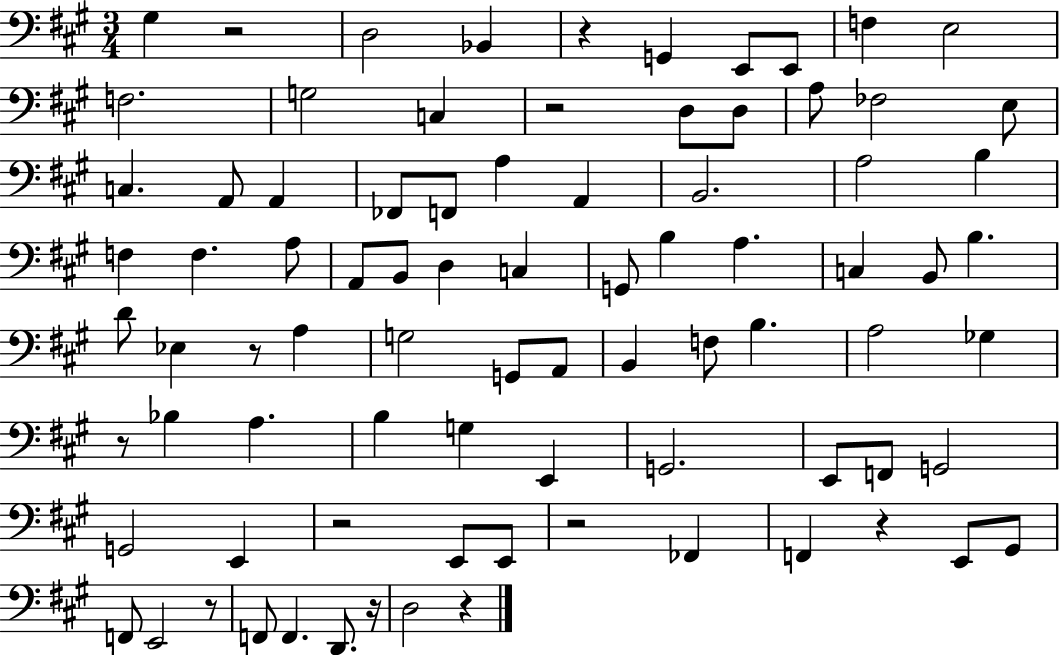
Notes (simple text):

G#3/q R/h D3/h Bb2/q R/q G2/q E2/e E2/e F3/q E3/h F3/h. G3/h C3/q R/h D3/e D3/e A3/e Fb3/h E3/e C3/q. A2/e A2/q Fb2/e F2/e A3/q A2/q B2/h. A3/h B3/q F3/q F3/q. A3/e A2/e B2/e D3/q C3/q G2/e B3/q A3/q. C3/q B2/e B3/q. D4/e Eb3/q R/e A3/q G3/h G2/e A2/e B2/q F3/e B3/q. A3/h Gb3/q R/e Bb3/q A3/q. B3/q G3/q E2/q G2/h. E2/e F2/e G2/h G2/h E2/q R/h E2/e E2/e R/h Fb2/q F2/q R/q E2/e G#2/e F2/e E2/h R/e F2/e F2/q. D2/e. R/s D3/h R/q